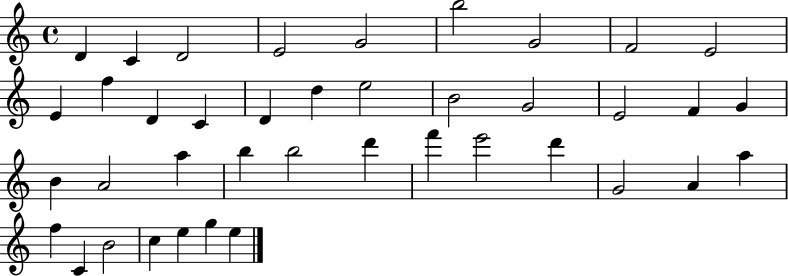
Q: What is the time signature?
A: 4/4